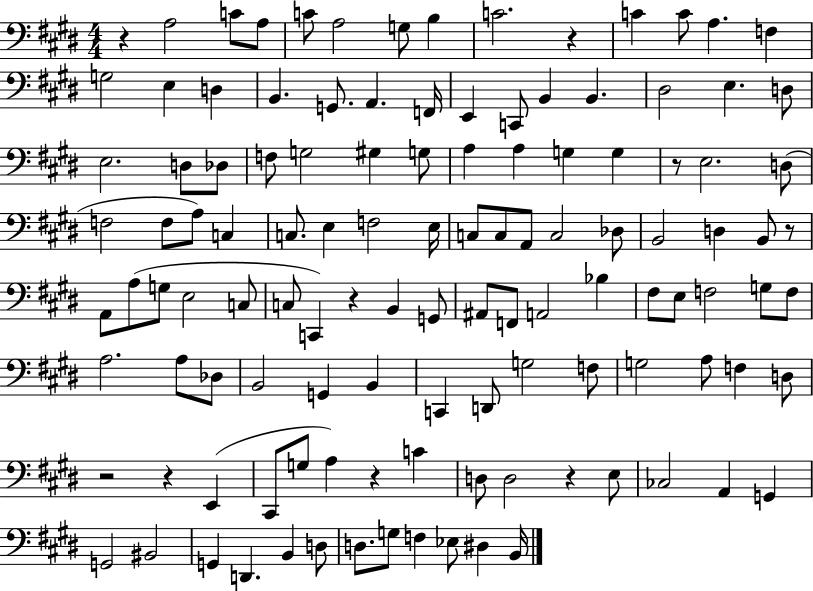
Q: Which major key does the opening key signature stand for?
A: E major